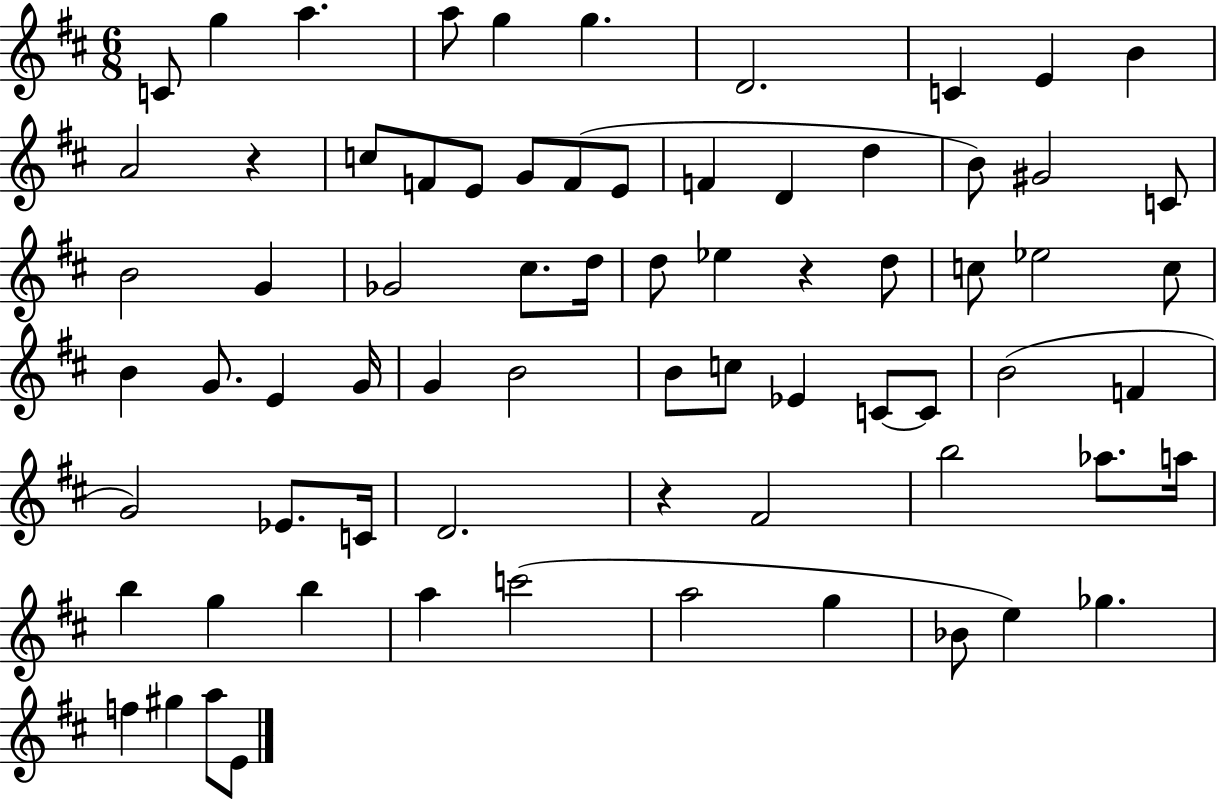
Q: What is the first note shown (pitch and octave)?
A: C4